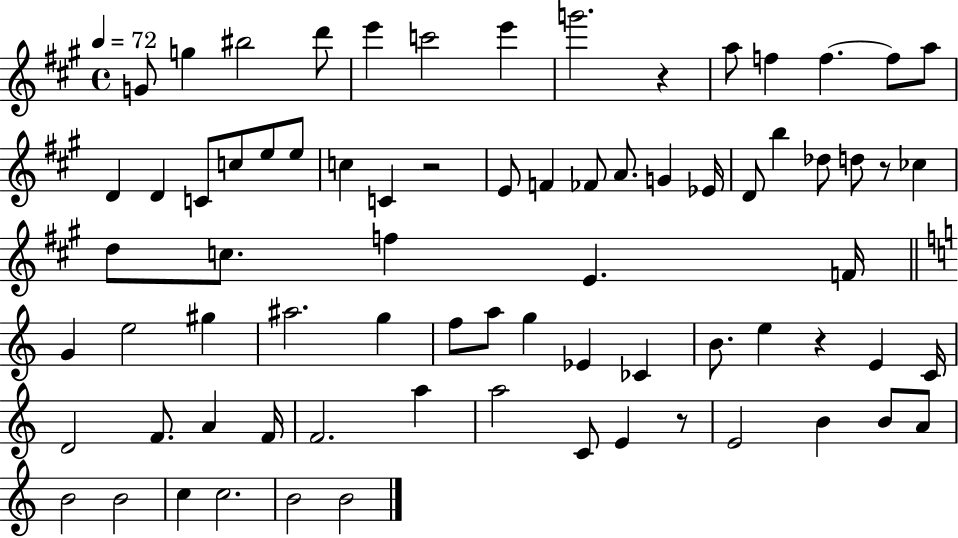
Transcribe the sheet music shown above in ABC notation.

X:1
T:
M:C
L:1/8
Q:1/4=72
K:A
=G =g2 ^b4 d' | e'2 =c'4 e'2 | =g'6 z2 | a =f2 =f3- =f a |
D2 D2 =C =c e e | =c2 =C2 z4 | E =F2 _F A3/2 =G2 _E/2 | D b2 _d =d z _c2 |
d =c3/2 =f2 E3 =F/2 ||
K:C
G2 e4 ^g2 | ^a6 g2 | f a g2 _E2 _C2 | B3/2 e2 z2 E2 C/2 |
D4 F3/2 A2 F/2 | F6 a2 | a4 C E2 z | E4 B2 B A |
B4 B4 | c2 c6 | B4 B4 |]